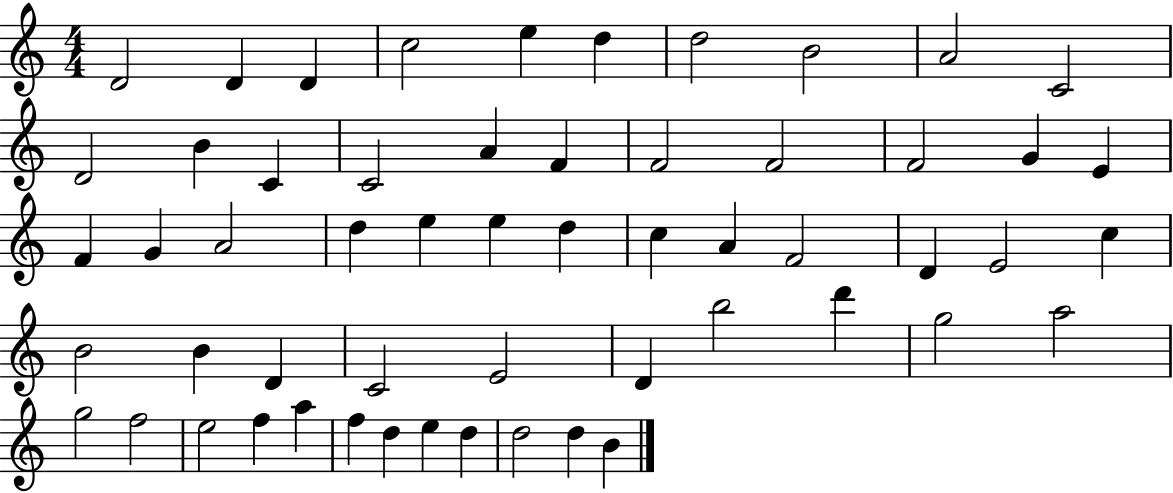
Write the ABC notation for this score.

X:1
T:
M:4/4
L:1/8
K:C
D4 D2 D2 | c4 e2 d2 | d4 B4 | A4 C4 |
D4 B2 C2 | C4 A2 F2 | F4 F4 | F4 G2 E2 |
F2 G2 A4 | d2 e2 e2 d2 | c2 A2 F4 | D2 E4 c2 |
B4 B2 D2 | C4 E4 | D2 b4 d'2 | g4 a4 |
g4 f4 | e4 f2 a2 | f2 d2 e2 d2 | d4 d2 B2 |]